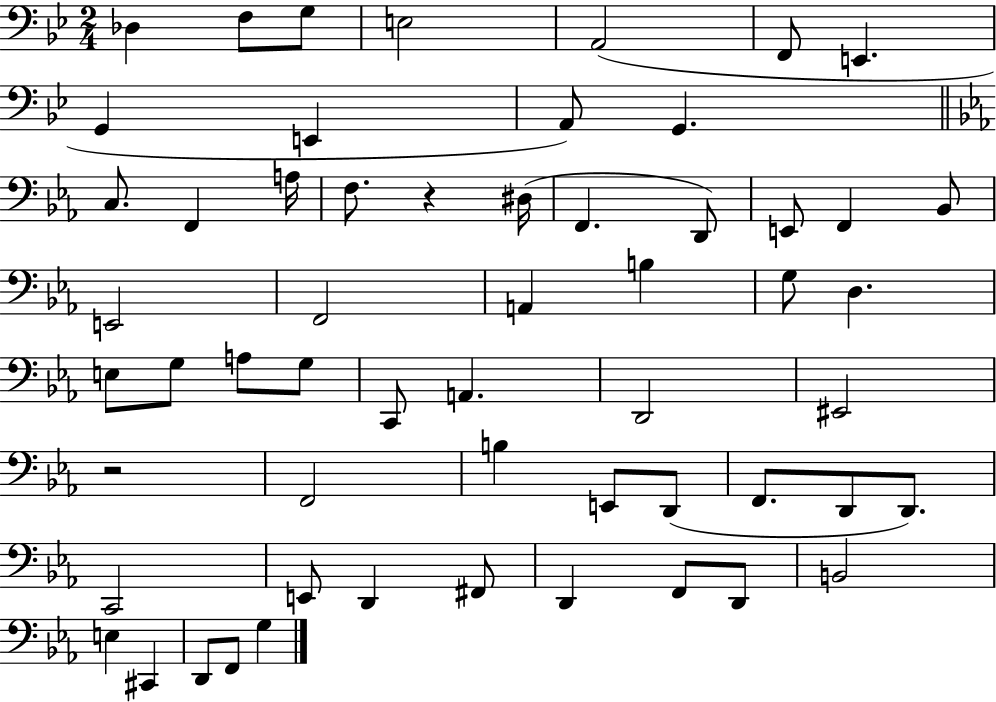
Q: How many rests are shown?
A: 2